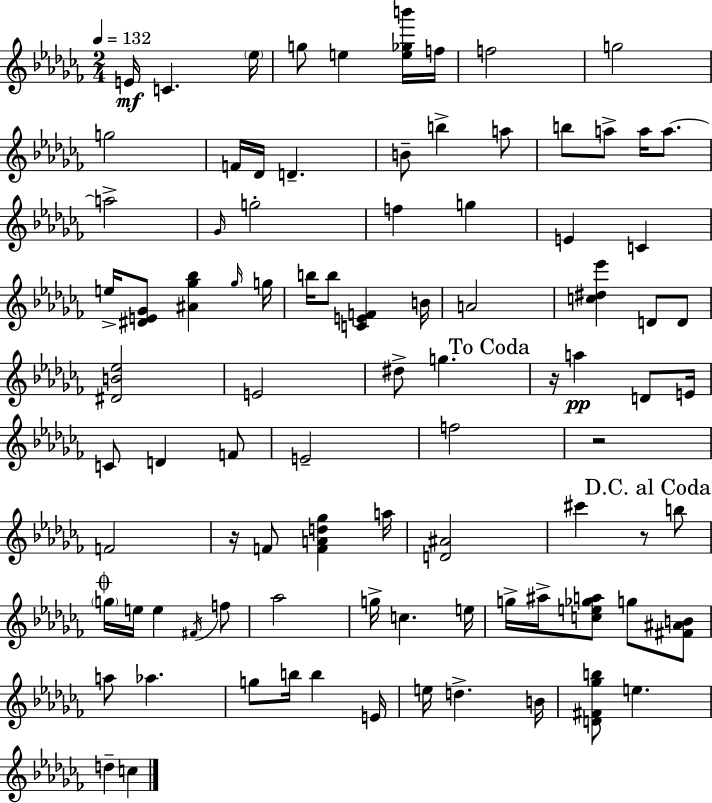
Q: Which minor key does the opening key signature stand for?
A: Ab minor